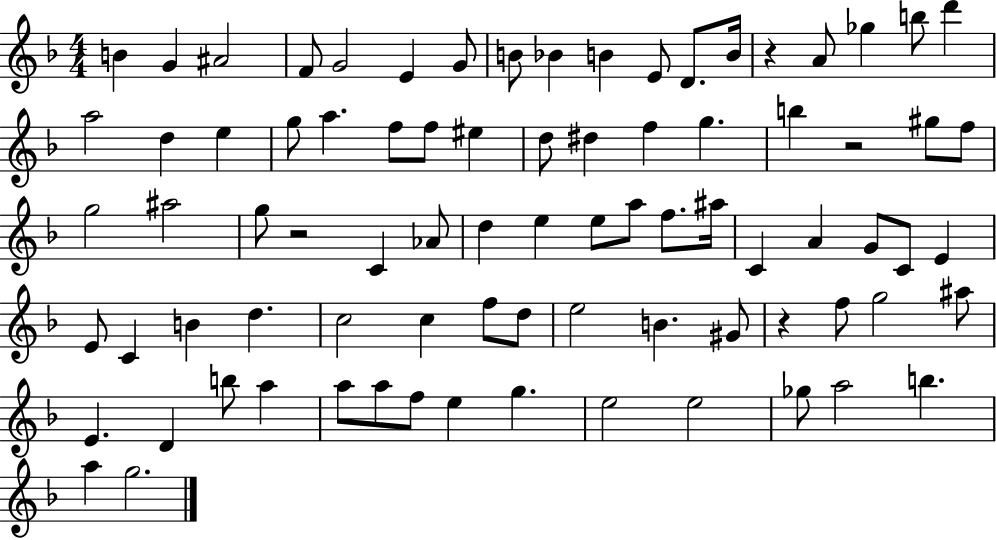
X:1
T:
M:4/4
L:1/8
K:F
=B2 G2 ^A4 | F G4 E2 G | =B _B2 =B2 E D3/2 =B/2 | z2 A _g2 =b d'2 |
a4 d2 e2 | g a3 f f ^e2 | d ^d2 f2 g3 | =b2 z4 ^g f |
g4 ^a4 | g z4 C2 _A | d2 e2 e a f3/2 ^a/2 | C2 A2 G C E2 |
E C2 =B2 d3 | c4 c2 f d | e4 =B3 ^G | z2 f g4 ^a |
E3 D2 =b a2 | a a f e2 g3 | e4 e4 | _g a4 =b3 |
a2 g6 |]